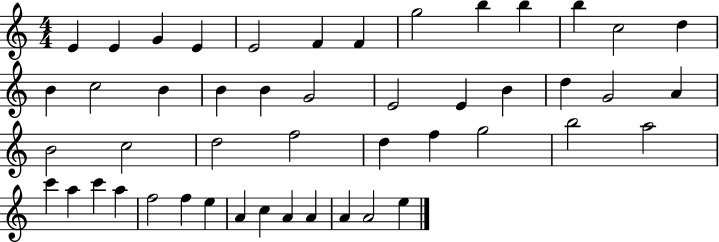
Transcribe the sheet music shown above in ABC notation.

X:1
T:
M:4/4
L:1/8
K:C
E2 E2 G2 E2 | E4 F2 F2 | g4 b2 b2 | b2 c4 d2 |
B2 c4 B2 | B2 B2 G4 | E4 E2 B2 | d2 G4 A2 |
B4 c4 | d4 f4 | d2 f2 g4 | b4 a4 |
c'2 a2 c'2 a2 | f4 f2 e2 | A2 c2 A2 A2 | A2 A4 e2 |]